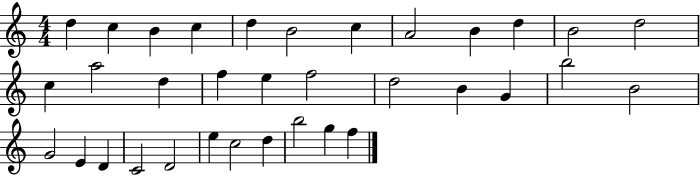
{
  \clef treble
  \numericTimeSignature
  \time 4/4
  \key c \major
  d''4 c''4 b'4 c''4 | d''4 b'2 c''4 | a'2 b'4 d''4 | b'2 d''2 | \break c''4 a''2 d''4 | f''4 e''4 f''2 | d''2 b'4 g'4 | b''2 b'2 | \break g'2 e'4 d'4 | c'2 d'2 | e''4 c''2 d''4 | b''2 g''4 f''4 | \break \bar "|."
}